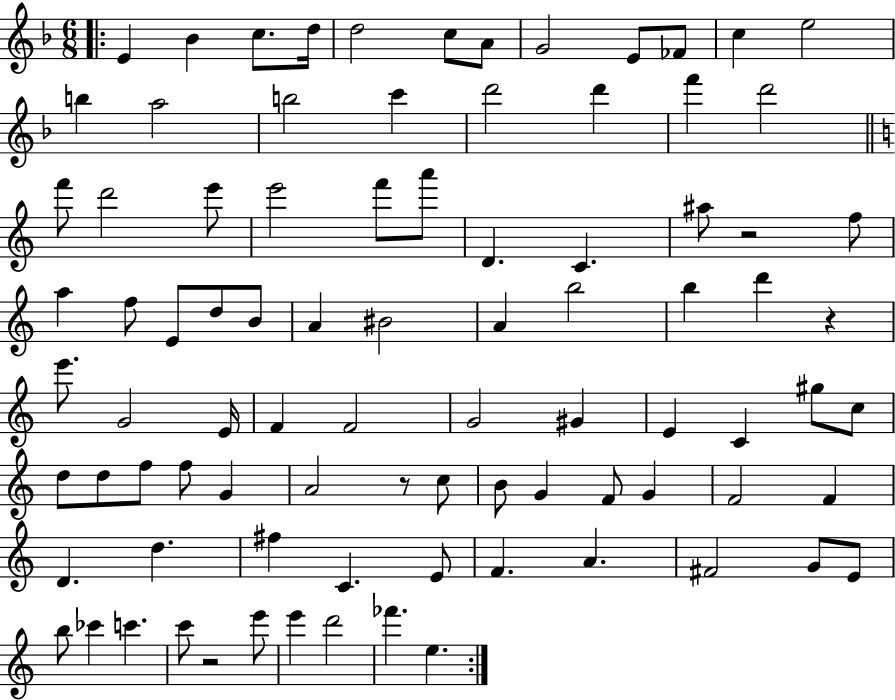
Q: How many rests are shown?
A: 4